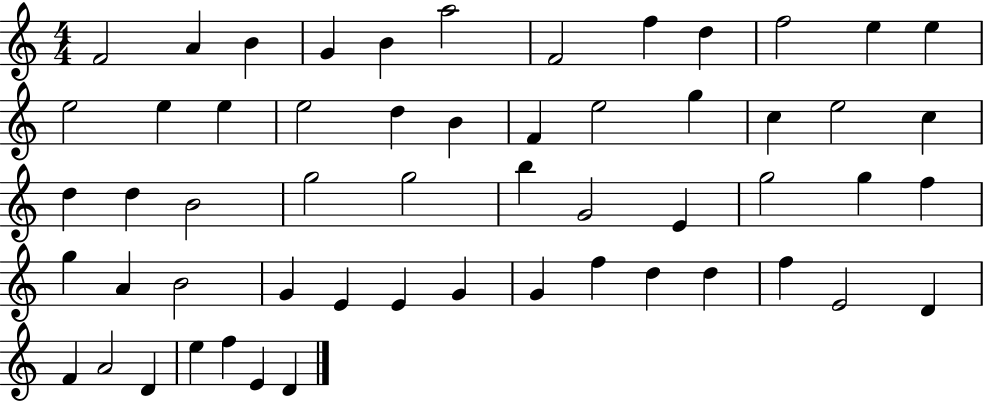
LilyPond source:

{
  \clef treble
  \numericTimeSignature
  \time 4/4
  \key c \major
  f'2 a'4 b'4 | g'4 b'4 a''2 | f'2 f''4 d''4 | f''2 e''4 e''4 | \break e''2 e''4 e''4 | e''2 d''4 b'4 | f'4 e''2 g''4 | c''4 e''2 c''4 | \break d''4 d''4 b'2 | g''2 g''2 | b''4 g'2 e'4 | g''2 g''4 f''4 | \break g''4 a'4 b'2 | g'4 e'4 e'4 g'4 | g'4 f''4 d''4 d''4 | f''4 e'2 d'4 | \break f'4 a'2 d'4 | e''4 f''4 e'4 d'4 | \bar "|."
}